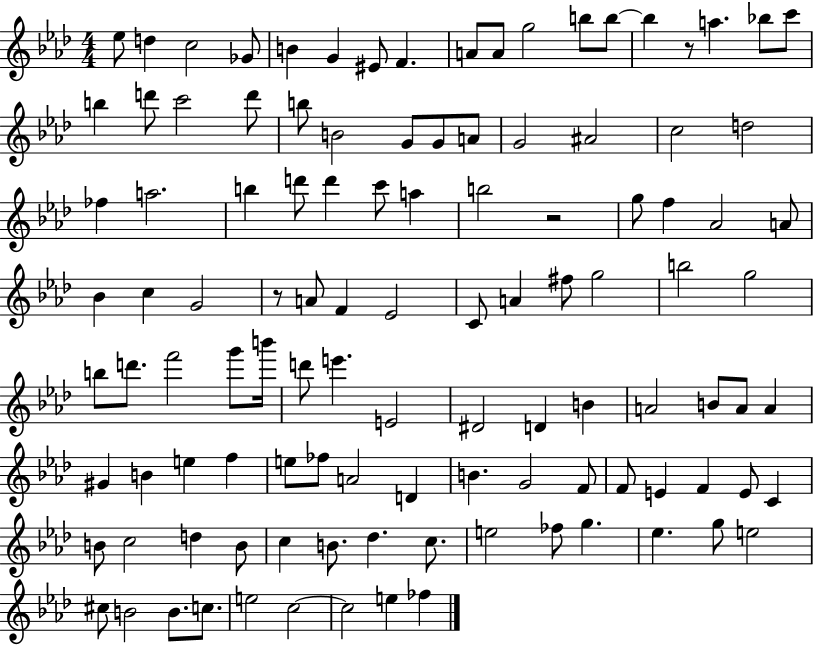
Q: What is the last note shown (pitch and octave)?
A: Fb5